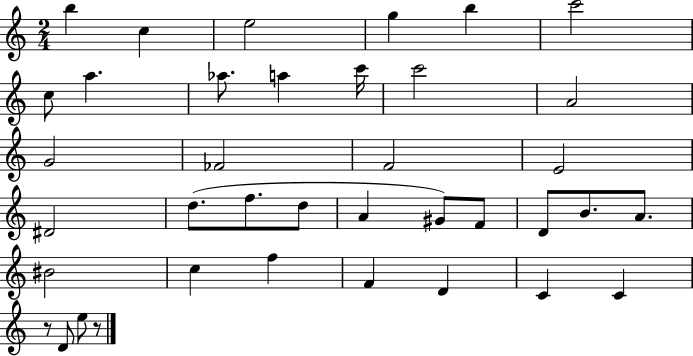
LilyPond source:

{
  \clef treble
  \numericTimeSignature
  \time 2/4
  \key c \major
  b''4 c''4 | e''2 | g''4 b''4 | c'''2 | \break c''8 a''4. | aes''8. a''4 c'''16 | c'''2 | a'2 | \break g'2 | fes'2 | f'2 | e'2 | \break dis'2 | d''8.( f''8. d''8 | a'4 gis'8) f'8 | d'8 b'8. a'8. | \break bis'2 | c''4 f''4 | f'4 d'4 | c'4 c'4 | \break r8 d'8 e''8 r8 | \bar "|."
}